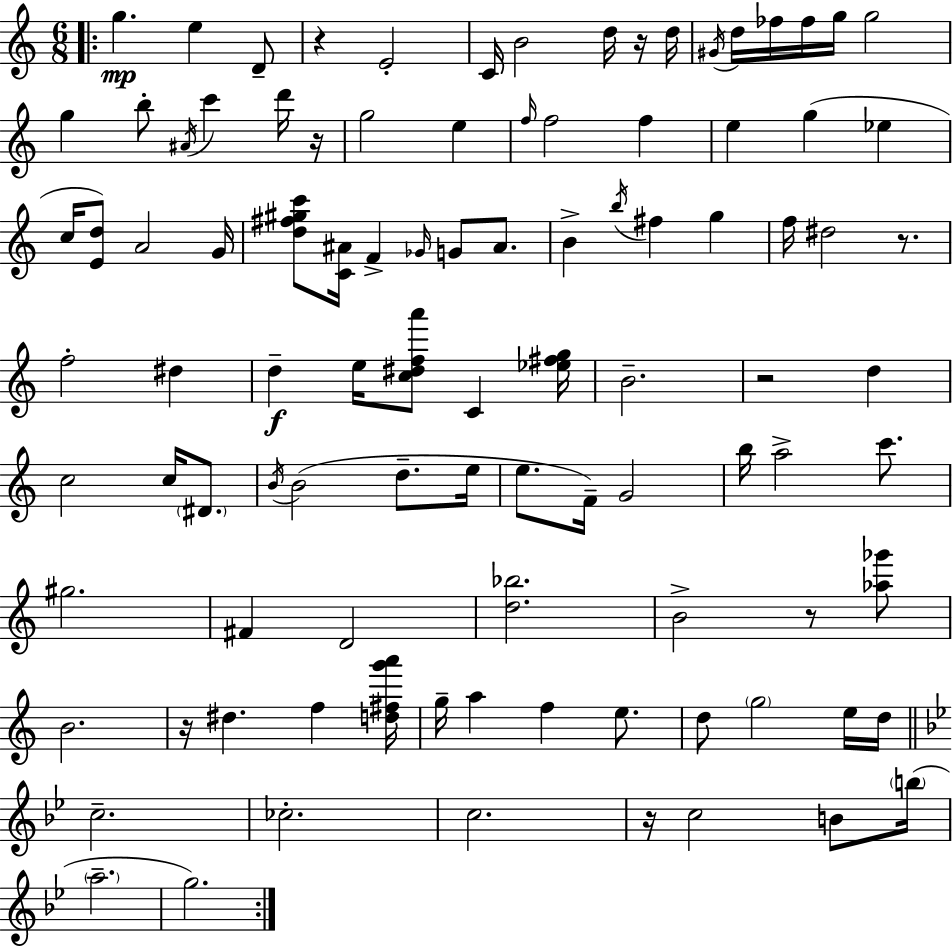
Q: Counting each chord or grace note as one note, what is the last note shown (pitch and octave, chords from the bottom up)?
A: G5